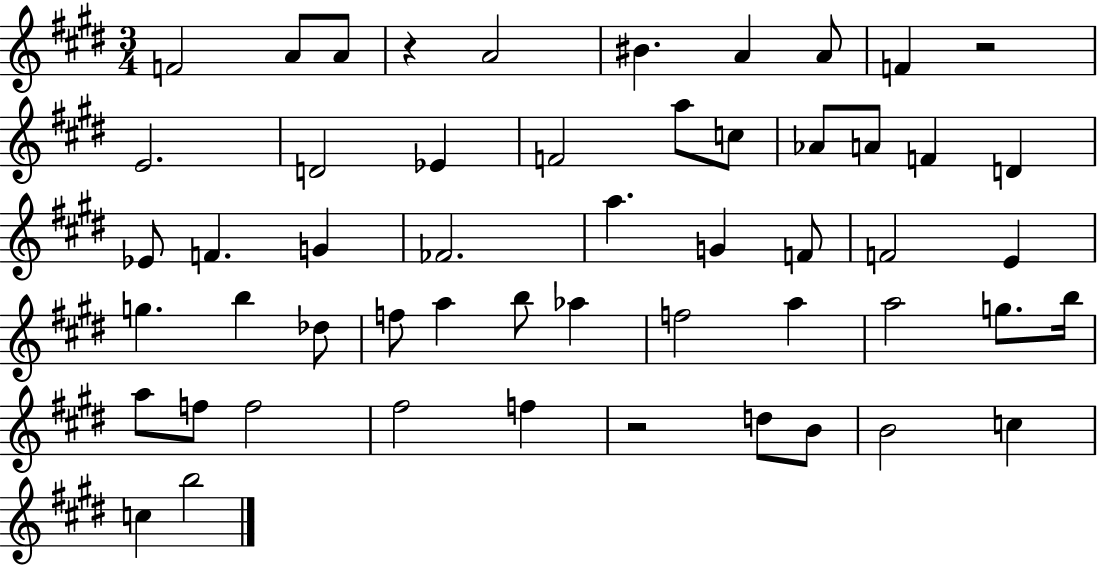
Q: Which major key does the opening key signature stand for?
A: E major